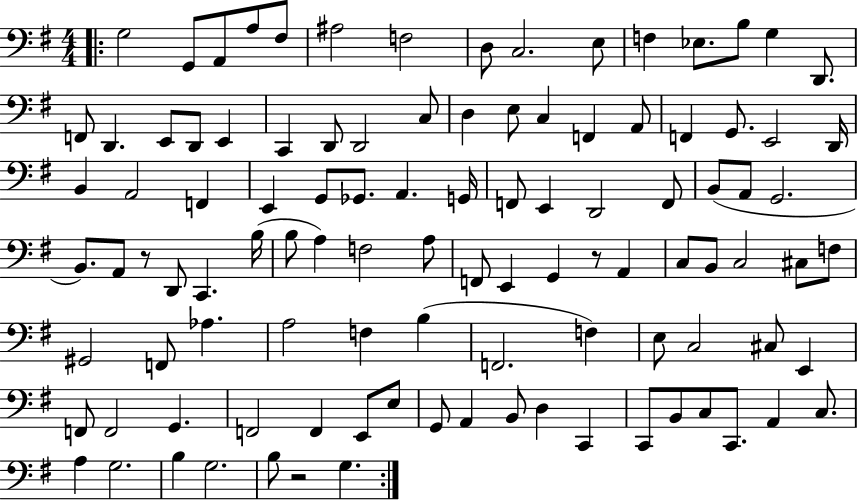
G3/h G2/e A2/e A3/e F#3/e A#3/h F3/h D3/e C3/h. E3/e F3/q Eb3/e. B3/e G3/q D2/e. F2/e D2/q. E2/e D2/e E2/q C2/q D2/e D2/h C3/e D3/q E3/e C3/q F2/q A2/e F2/q G2/e. E2/h D2/s B2/q A2/h F2/q E2/q G2/e Gb2/e. A2/q. G2/s F2/e E2/q D2/h F2/e B2/e A2/e G2/h. B2/e. A2/e R/e D2/e C2/q. B3/s B3/e A3/q F3/h A3/e F2/e E2/q G2/q R/e A2/q C3/e B2/e C3/h C#3/e F3/e G#2/h F2/e Ab3/q. A3/h F3/q B3/q F2/h. F3/q E3/e C3/h C#3/e E2/q F2/e F2/h G2/q. F2/h F2/q E2/e E3/e G2/e A2/q B2/e D3/q C2/q C2/e B2/e C3/e C2/e. A2/q C3/e. A3/q G3/h. B3/q G3/h. B3/e R/h G3/q.